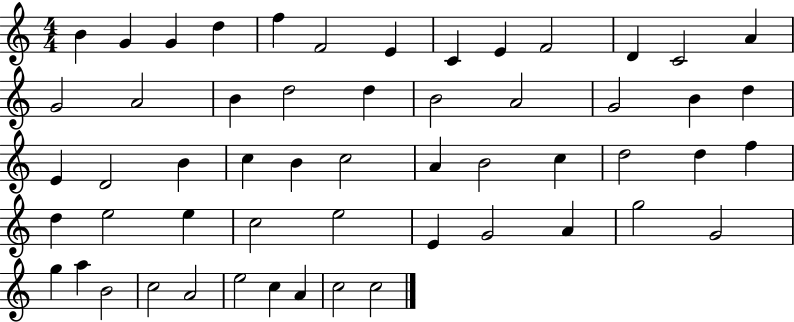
{
  \clef treble
  \numericTimeSignature
  \time 4/4
  \key c \major
  b'4 g'4 g'4 d''4 | f''4 f'2 e'4 | c'4 e'4 f'2 | d'4 c'2 a'4 | \break g'2 a'2 | b'4 d''2 d''4 | b'2 a'2 | g'2 b'4 d''4 | \break e'4 d'2 b'4 | c''4 b'4 c''2 | a'4 b'2 c''4 | d''2 d''4 f''4 | \break d''4 e''2 e''4 | c''2 e''2 | e'4 g'2 a'4 | g''2 g'2 | \break g''4 a''4 b'2 | c''2 a'2 | e''2 c''4 a'4 | c''2 c''2 | \break \bar "|."
}